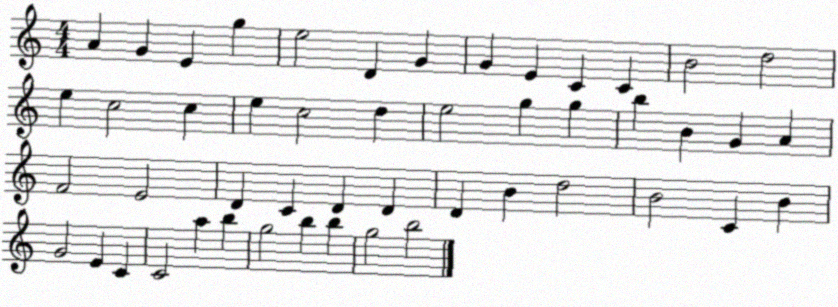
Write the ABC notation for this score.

X:1
T:
M:4/4
L:1/8
K:C
A2 G2 E2 g2 | e4 D2 G2 | G2 E2 C2 C2 | B4 d4 |
e2 c4 c2 | e2 c4 d2 | e4 g2 g2 | b2 B2 G2 A2 |
F4 E4 | D2 C2 D2 D2 | D2 B2 d4 | B4 C2 B2 |
G4 E2 C2 | C4 a2 b2 | g4 b2 b2 | g4 b4 |]